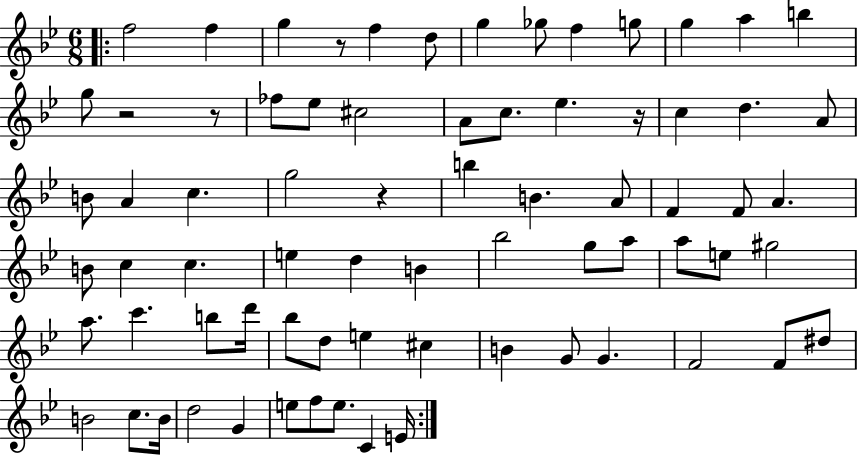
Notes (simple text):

F5/h F5/q G5/q R/e F5/q D5/e G5/q Gb5/e F5/q G5/e G5/q A5/q B5/q G5/e R/h R/e Fb5/e Eb5/e C#5/h A4/e C5/e. Eb5/q. R/s C5/q D5/q. A4/e B4/e A4/q C5/q. G5/h R/q B5/q B4/q. A4/e F4/q F4/e A4/q. B4/e C5/q C5/q. E5/q D5/q B4/q Bb5/h G5/e A5/e A5/e E5/e G#5/h A5/e. C6/q. B5/e D6/s Bb5/e D5/e E5/q C#5/q B4/q G4/e G4/q. F4/h F4/e D#5/e B4/h C5/e. B4/s D5/h G4/q E5/e F5/e E5/e. C4/q E4/s